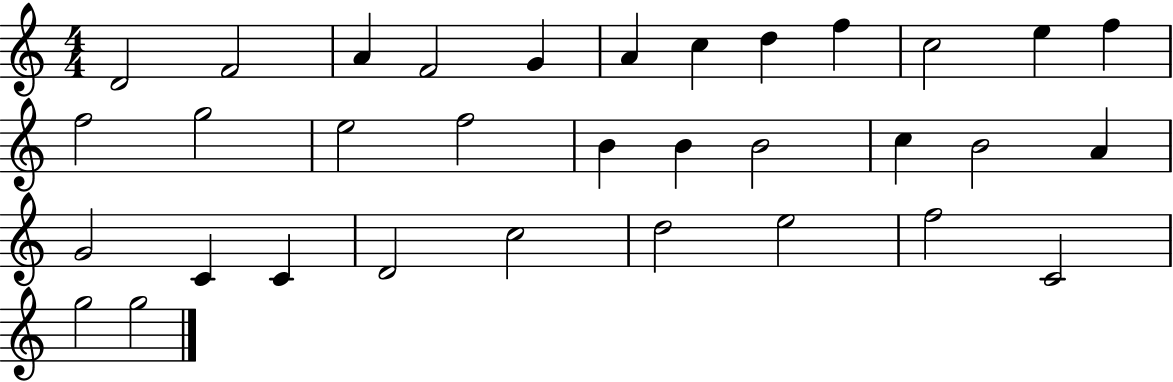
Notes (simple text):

D4/h F4/h A4/q F4/h G4/q A4/q C5/q D5/q F5/q C5/h E5/q F5/q F5/h G5/h E5/h F5/h B4/q B4/q B4/h C5/q B4/h A4/q G4/h C4/q C4/q D4/h C5/h D5/h E5/h F5/h C4/h G5/h G5/h